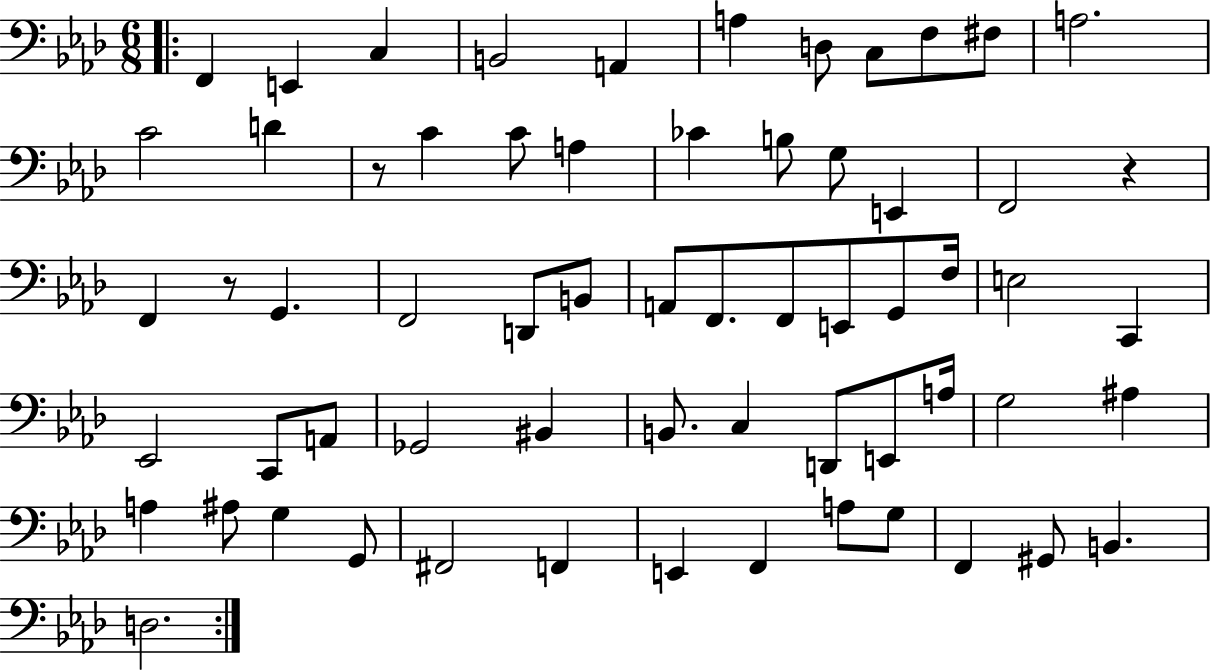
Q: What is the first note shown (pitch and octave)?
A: F2